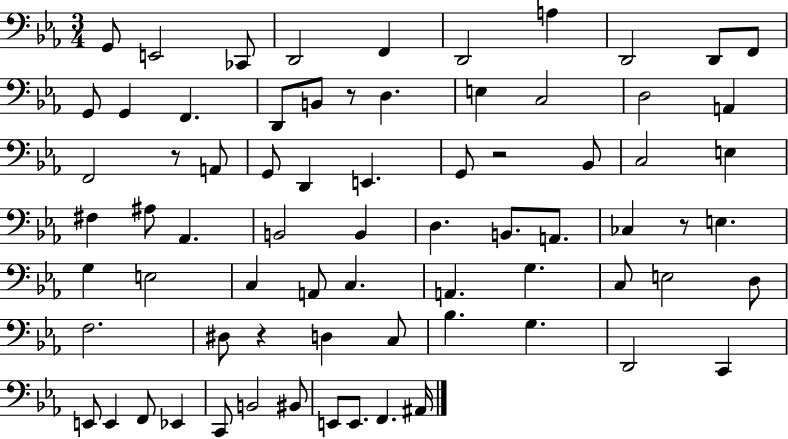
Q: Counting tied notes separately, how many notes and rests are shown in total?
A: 73